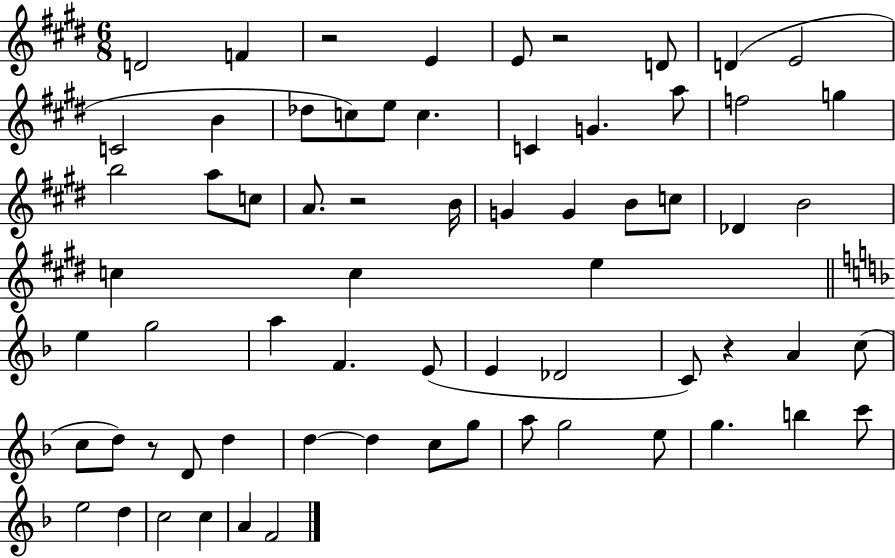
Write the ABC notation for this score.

X:1
T:
M:6/8
L:1/8
K:E
=D4 =F2 | z4 E2 | E z4 =D | (=D2 E4 |
=C4 B2 | _d =c) e =c3 | =C2 =G3 a | =f4 =g2 |
b4 a =c | A3/2 z4 B/2 | =G2 =G2 B =c | _D2 B4 |
=c2 =c2 e2 ||
K:F
e2 g4 | a2 F3 (E | E2 _D4 | C) z2 A2 (c |
c d) z D d2 | d2- d2 c g | a g4 e | g3 =b2 c' |
e4 d2 | c4 c2 | A2 F4 |]